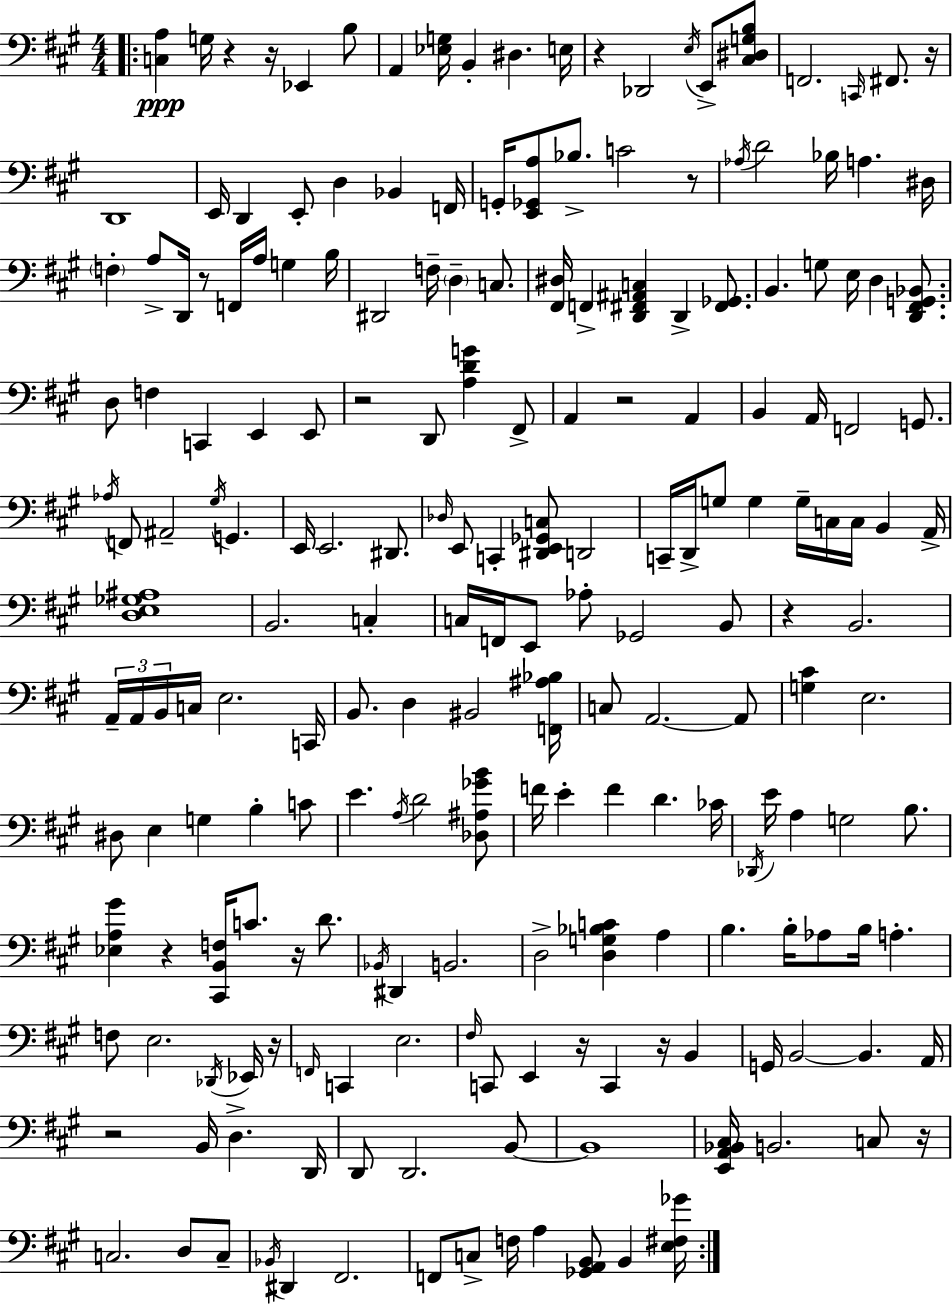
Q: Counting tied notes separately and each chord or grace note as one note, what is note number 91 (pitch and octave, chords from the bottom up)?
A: B2